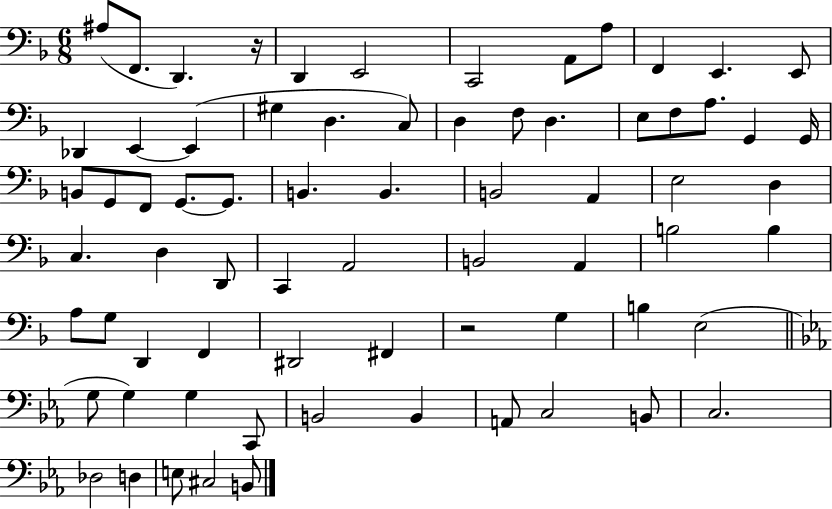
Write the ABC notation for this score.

X:1
T:
M:6/8
L:1/8
K:F clef=bass
(^A, F,,3/2 D,,3) z/2 | D,,2 E,,4 | C,,4 A,, A, | F,,2 E,,3 E,, |
_D,,2 E,,2- (E,,2 | ^G,2 D,3 C,) | D,2 F, D,3 | E, F, A,3/2 G,,2 G,,/2 |
=B,, G,, F,, G,,3/2- G,,3/2 | =B,,3 =B,,3 | =B,,4 A,,2 | E,4 D,2 |
C,3 D,2 D,, | C,,2 A,,4 | =B,,4 A,,2 | =B,4 =B,2 |
A, G, D,,2 F,,2 | ^D,,4 ^F,,2 | z4 G,2 | =B,2 (E,4 ||
K:Cm clef=bass
G, G,2) G,2 C,, | =B,,4 =B,,2 | =A,, C,4 =B,, | C,6 |
_D,4 =D,2 | =E, ^C,4 =B,, |]